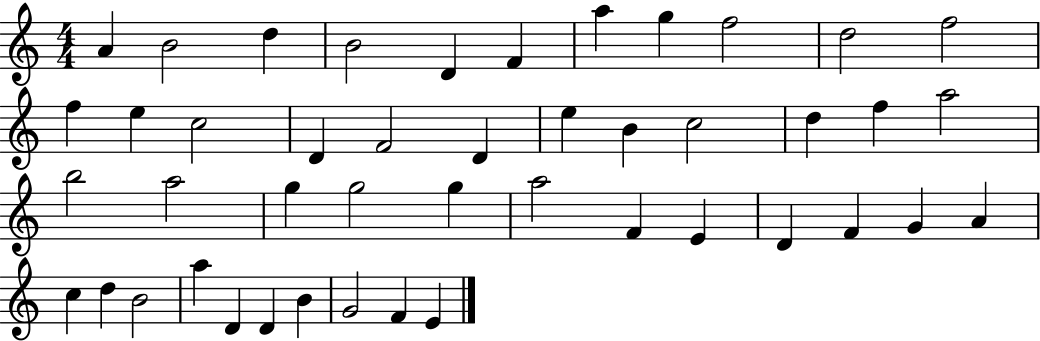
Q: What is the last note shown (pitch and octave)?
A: E4